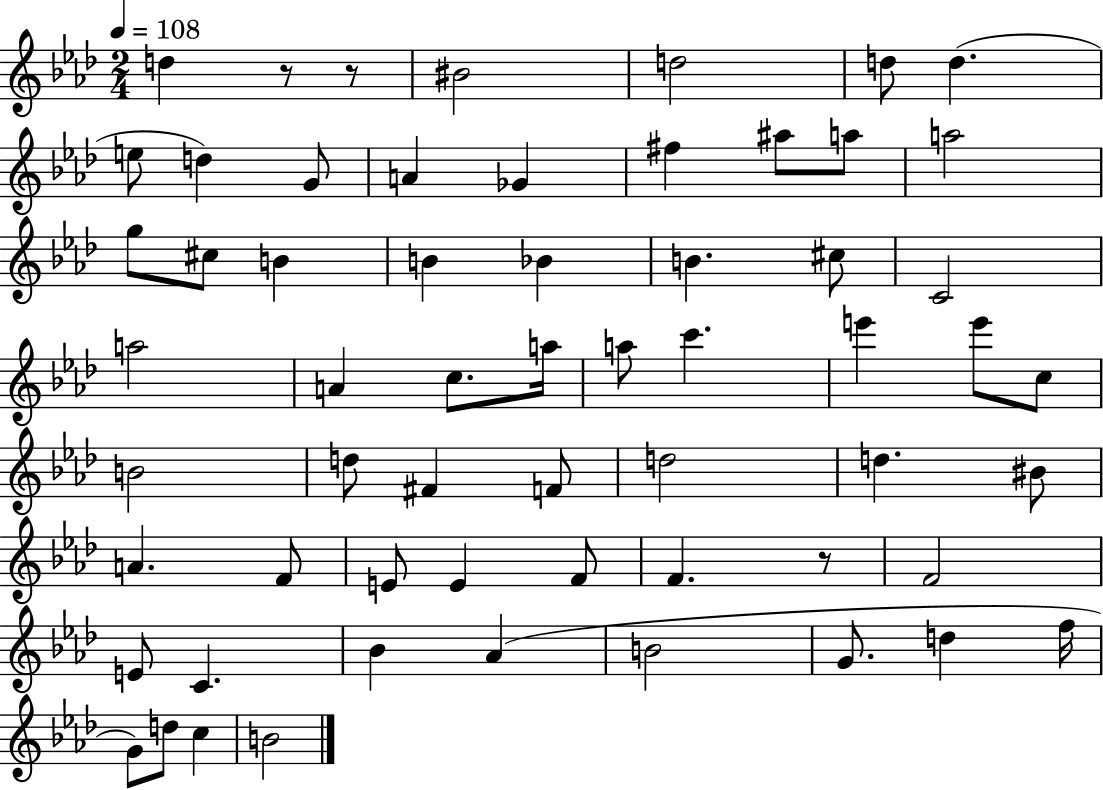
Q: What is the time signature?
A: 2/4